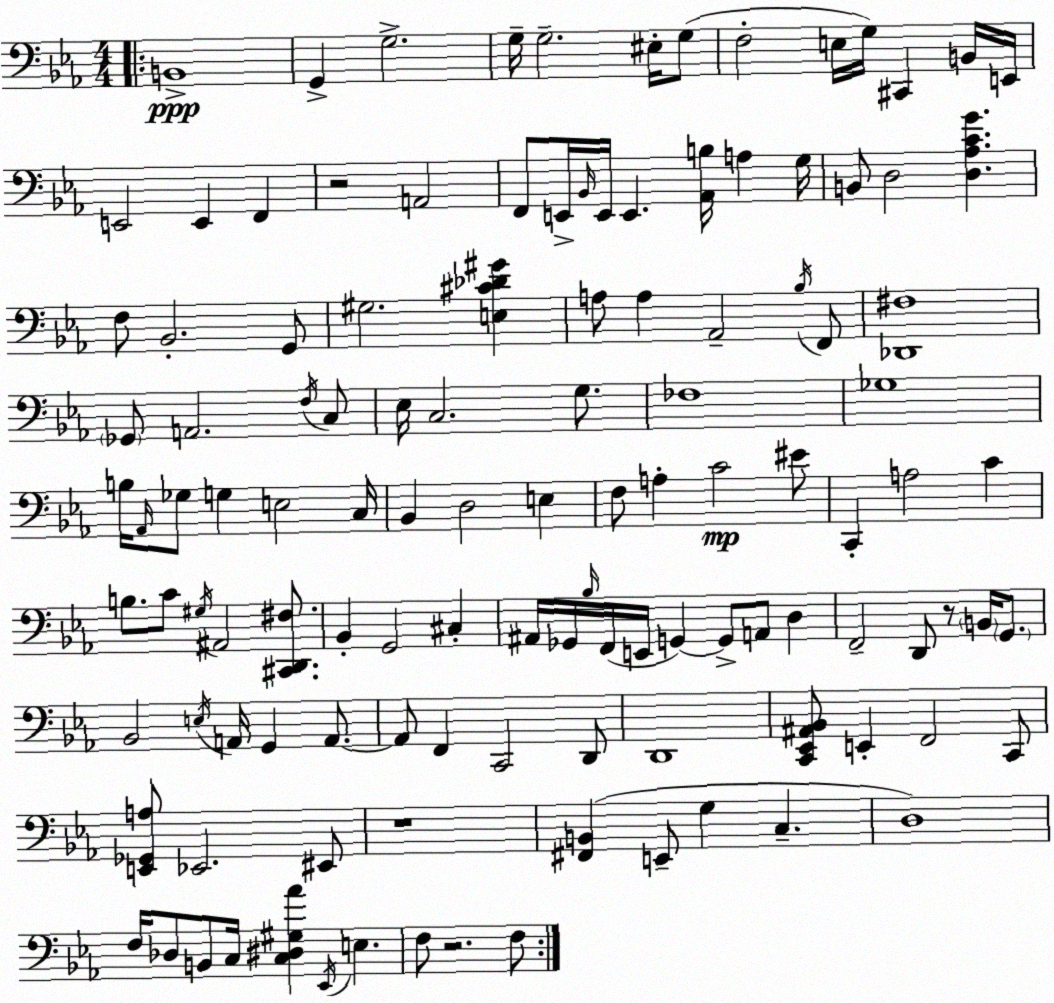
X:1
T:
M:4/4
L:1/8
K:Cm clef=bass
|: !ppp!!accent!=B,,8 | !accent!G,,2 !accent!G,6 | !tenuto!G,/2 !tenuto!G,6 .^E,/2 (G, | .F,4 =E,/2 G,/2) ^C,,2 =B,,/2 =E,,/2 |
=E,,4 =E,,2 F,,2 | z4 =A,,4 | F,, !accent!=E,,/2 {B,,/2} =E,,/2 =E,,3 [A,,=B,]/2 =A,2 G,/2 | =B,, D,4 [D,A,CG]3 |
F, .B,,6 G,, | ^G,6 [=E,^C_D^G]2 | =A, =A,2 !tenuto!_A,,4 {/B,/2} F,, | [_D,,^F,]8 |
_G,, =A,,6 {/F,/2} C, | E,/2 C,6 G,3/2 | _F,8 | _G,8 |
=B,/2 {A,,/2} _G, =G,2 =E,4 C,/2 | B,,2 D,4 =E,2 | F, .=A,2 !mp!C4 ^E | .C,,2 =A,4 C2 |
=B,3/2 C {/^G,/2} ^A,,4 [^C,,D,,^F,]3/2 | .B,,2 G,,4 .^C,2 | ^A,,/2 _G,,/2 {B,/2} (F,,/2 =E,,/2 =G,,2-) !accent!=G,, =A,, D,2 | !tenuto!F,,4 D,, z =B,,/2 G,,3/2 |
B,,4 {/=E,/2} =A,,/2 G,,2 =A,,3/2- | =A,, F,,2 C,,4 D,, | D,,8 | [C,,E,,^A,,B,,] .=E,,2 F,,4 C,, |
[=E,,_G,,=A,] _E,,6 ^E,, | z8 | ([^F,,=B,,]2 !tenuto!=E,, G,2 !tenuto!C,3 | D,8) |
F,/2 _D, =B,, C,/2 [C,^D,^G,A]2 {/E,,/2} =E,3 | F, z6 F, :|